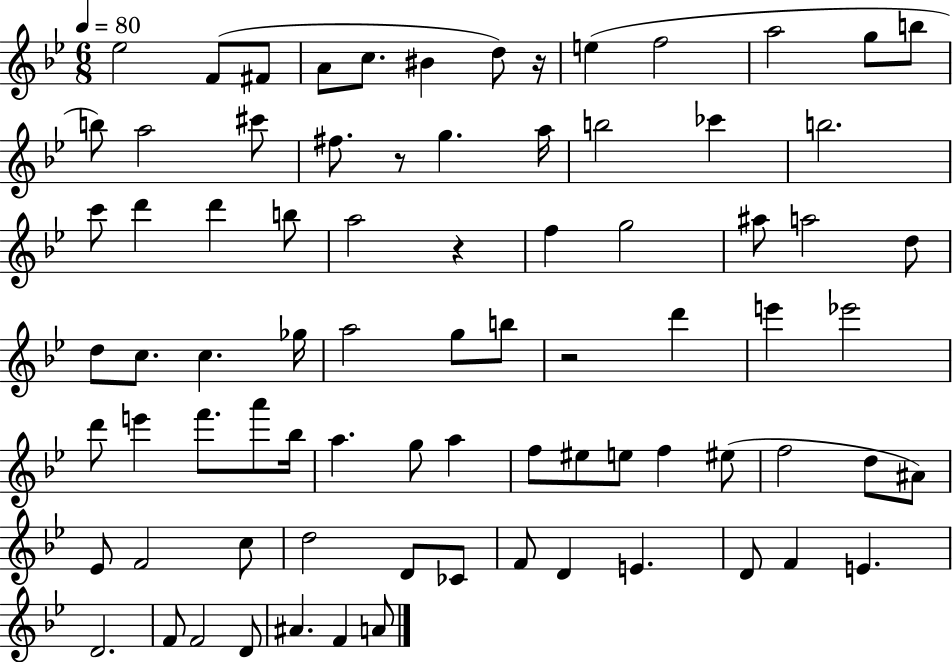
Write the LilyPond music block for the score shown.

{
  \clef treble
  \numericTimeSignature
  \time 6/8
  \key bes \major
  \tempo 4 = 80
  ees''2 f'8( fis'8 | a'8 c''8. bis'4 d''8) r16 | e''4( f''2 | a''2 g''8 b''8 | \break b''8) a''2 cis'''8 | fis''8. r8 g''4. a''16 | b''2 ces'''4 | b''2. | \break c'''8 d'''4 d'''4 b''8 | a''2 r4 | f''4 g''2 | ais''8 a''2 d''8 | \break d''8 c''8. c''4. ges''16 | a''2 g''8 b''8 | r2 d'''4 | e'''4 ees'''2 | \break d'''8 e'''4 f'''8. a'''8 bes''16 | a''4. g''8 a''4 | f''8 eis''8 e''8 f''4 eis''8( | f''2 d''8 ais'8) | \break ees'8 f'2 c''8 | d''2 d'8 ces'8 | f'8 d'4 e'4. | d'8 f'4 e'4. | \break d'2. | f'8 f'2 d'8 | ais'4. f'4 a'8 | \bar "|."
}